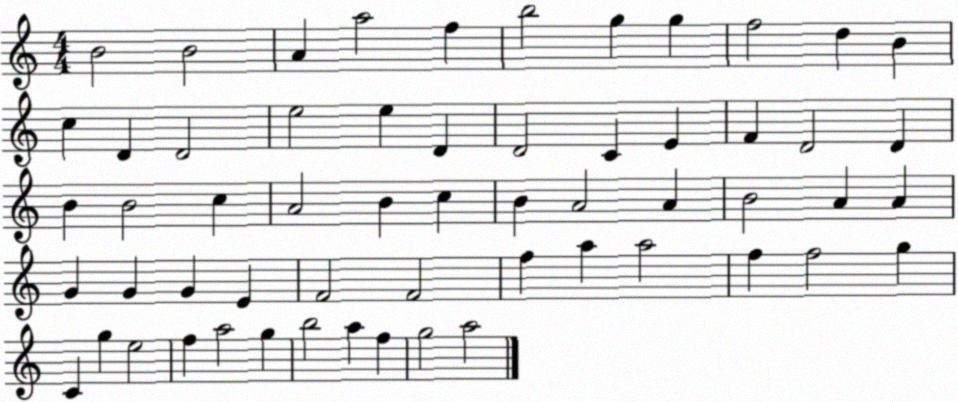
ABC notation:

X:1
T:
M:4/4
L:1/8
K:C
B4 B4 | A2 a4 f2 | b4 g2 g2 | f4 d2 B2 |
c2 D2 D4 | e4 e2 D2 | D4 C2 E2 | F2 D4 D2 |
B2 B4 c2 | A4 B2 c2 | B2 A4 A2 | B4 A2 A2 |
G2 G2 G2 E2 | F4 F4 | f2 a2 a4 | f2 f4 g2 |
C2 g2 e4 | f2 a4 g2 | b4 a2 f2 | g4 a4 |]